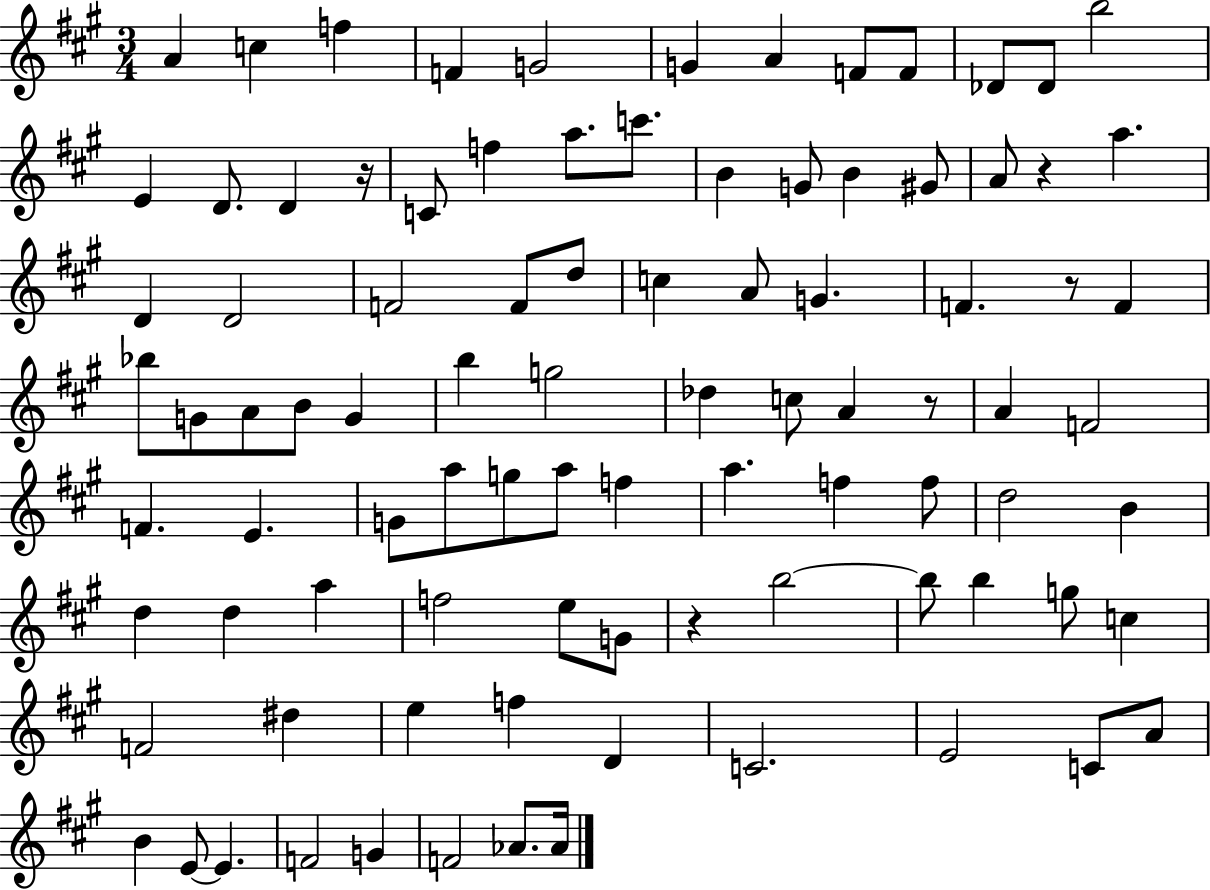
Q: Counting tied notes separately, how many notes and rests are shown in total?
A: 92